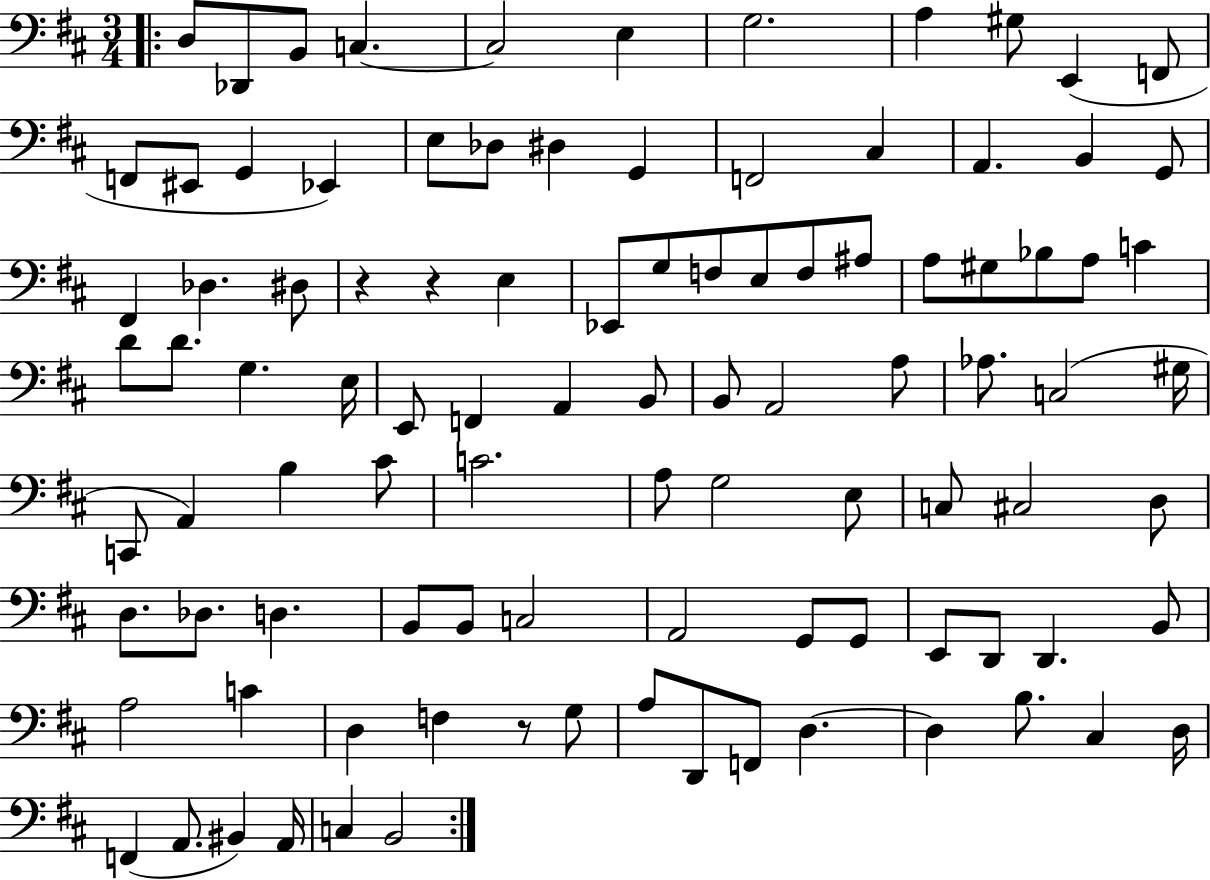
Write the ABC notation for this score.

X:1
T:
M:3/4
L:1/8
K:D clef=bass
|: D, _D,, B,, =C,3- | =C,4 E,2 | G,6 | A,2 ^G, (E,,2 =F,, |
=F,, ^E,, G,,2 _E,,2) | E, _D, ^D,2 G,,2 | =F,,4 C,2 | A,,3 B,,2 G,, |
F,,2 _D,3 ^D, | z2 z2 E,2 | _E,, G, =F, =E, =F, ^A, | A, ^G, _B, A, =C2 |
D D3/2 G,3 E,/2 | E,, =F,,2 A,,2 B,, | B,, A,,4 A, | _A,3/2 (=C,4 ^G,/2 |
=C,, A,,2) B,2 ^C | =C6 | A, G,4 E, | =C, ^C,4 D, |
D,3/2 _D,3/2 =D,3 | B,, B,, =C,4 | A,,4 G,, G,, | E,, D,, D,,3 B,, |
A,4 =C2 | D,2 =F,2 z G, | A, D,, =F,, D,3- | D,2 B,3/2 C,2 D,/2 |
(=F,,2 A,,3/2 ^B,,2) A,,/2 | =C,2 B,,4 :|